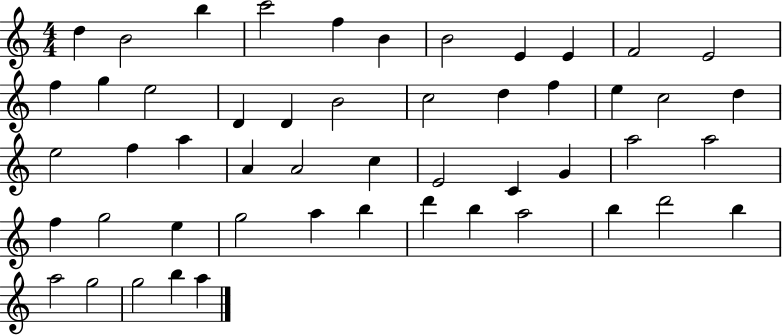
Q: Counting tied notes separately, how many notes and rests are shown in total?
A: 51